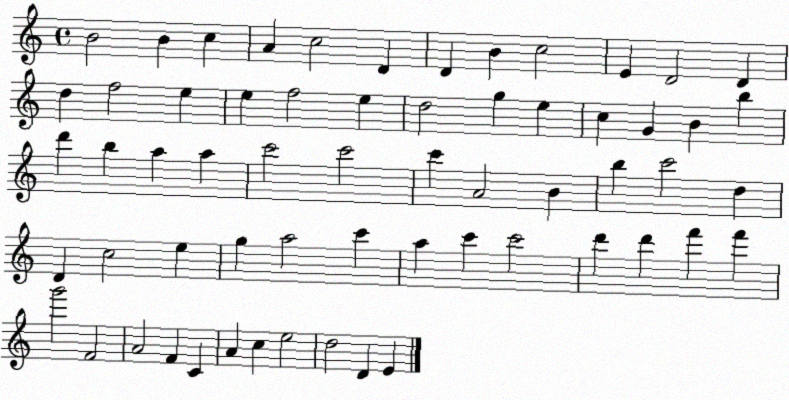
X:1
T:
M:C
L:1/8
K:C
B4 B2 c2 | A2 c4 D2 | D2 B2 c4 | E2 D4 D2 |
d2 f4 e2 | e2 f4 e2 | d4 g2 e2 | c2 G2 B2 b2 |
d'2 b2 a2 a2 | c'4 c'4 | c'2 A4 B2 | b2 c'4 d2 |
D2 c4 e2 | g2 a4 c'2 | a2 c'2 c'4 | d'2 d'2 f'2 f'2 |
g'4 F4 | A4 F2 C2 | A2 c2 e4 | d4 D2 E2 |]